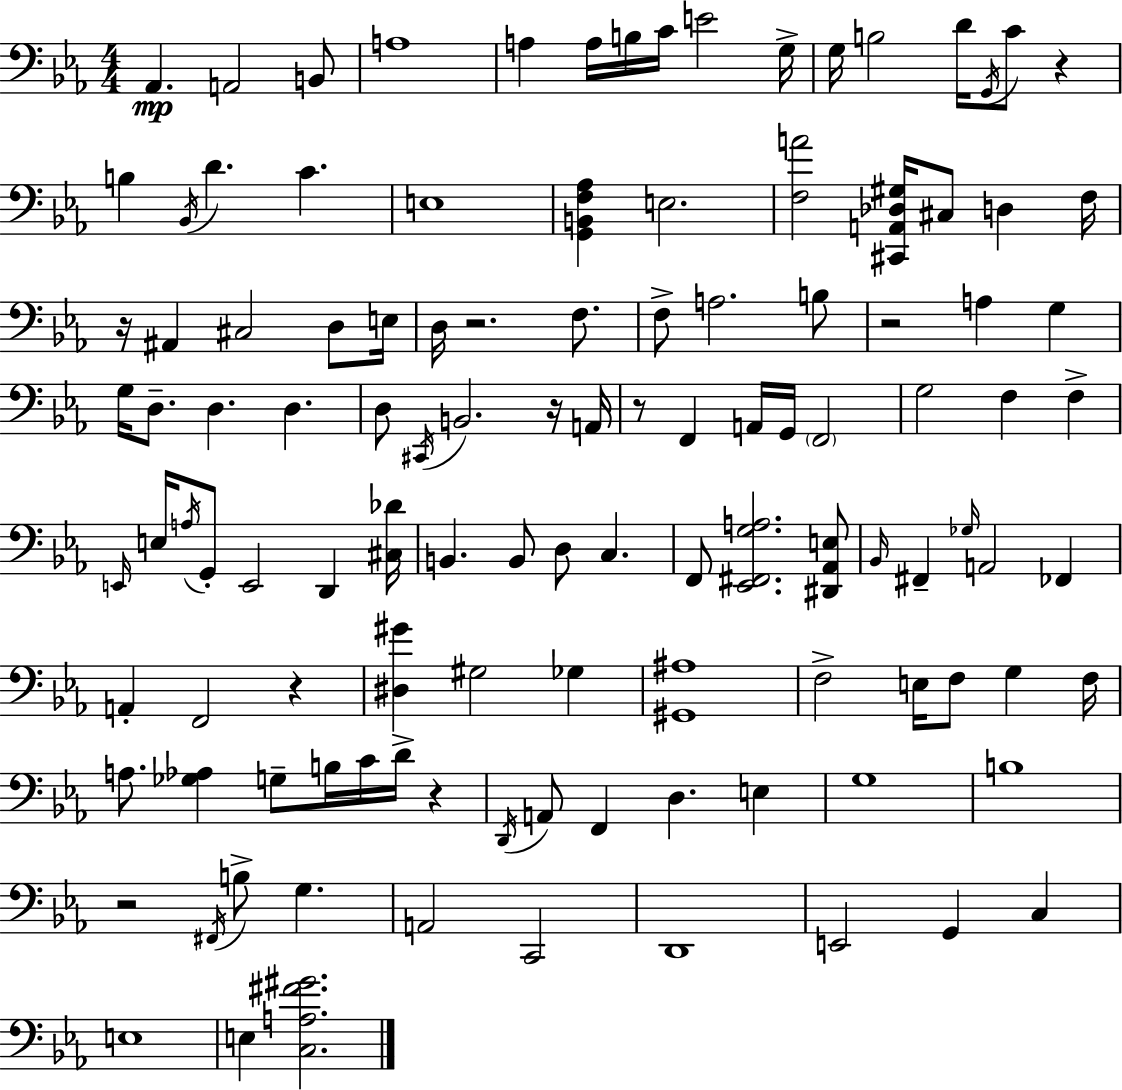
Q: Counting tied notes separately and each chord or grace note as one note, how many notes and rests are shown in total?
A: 117